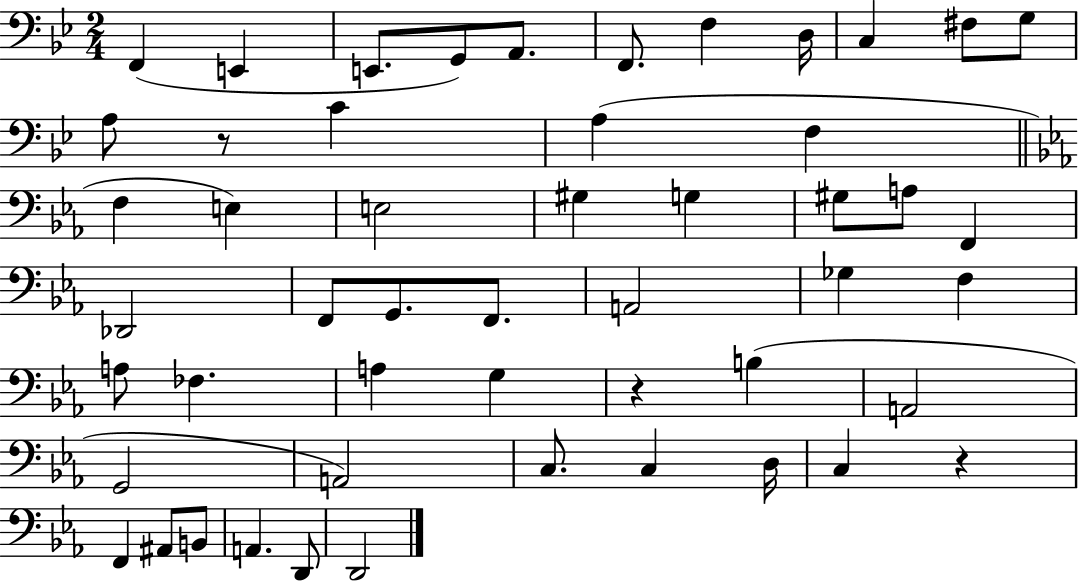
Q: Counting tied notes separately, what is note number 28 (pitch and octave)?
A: A2